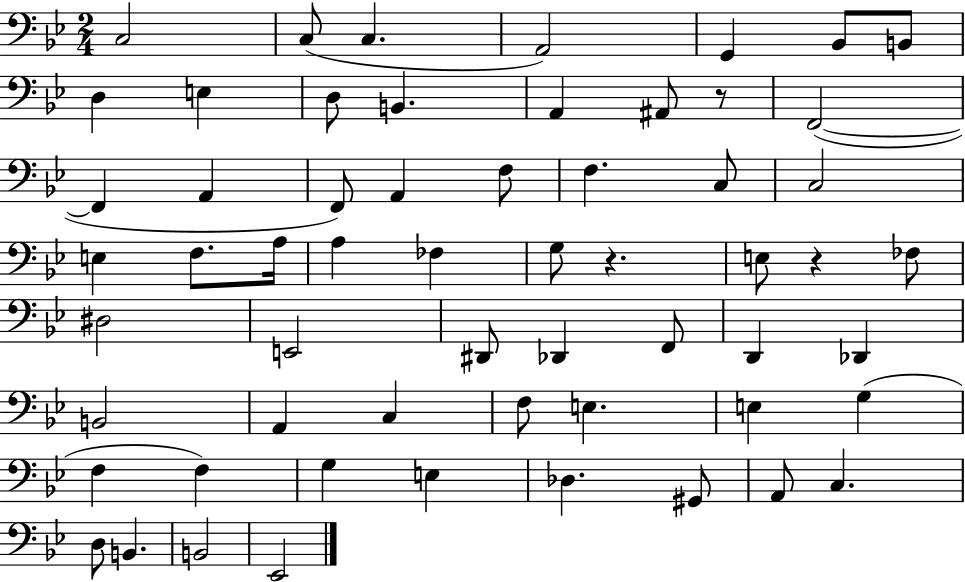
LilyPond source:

{
  \clef bass
  \numericTimeSignature
  \time 2/4
  \key bes \major
  c2 | c8( c4. | a,2) | g,4 bes,8 b,8 | \break d4 e4 | d8 b,4. | a,4 ais,8 r8 | f,2~( | \break f,4 a,4 | f,8) a,4 f8 | f4. c8 | c2 | \break e4 f8. a16 | a4 fes4 | g8 r4. | e8 r4 fes8 | \break dis2 | e,2 | dis,8 des,4 f,8 | d,4 des,4 | \break b,2 | a,4 c4 | f8 e4. | e4 g4( | \break f4 f4) | g4 e4 | des4. gis,8 | a,8 c4. | \break d8 b,4. | b,2 | ees,2 | \bar "|."
}